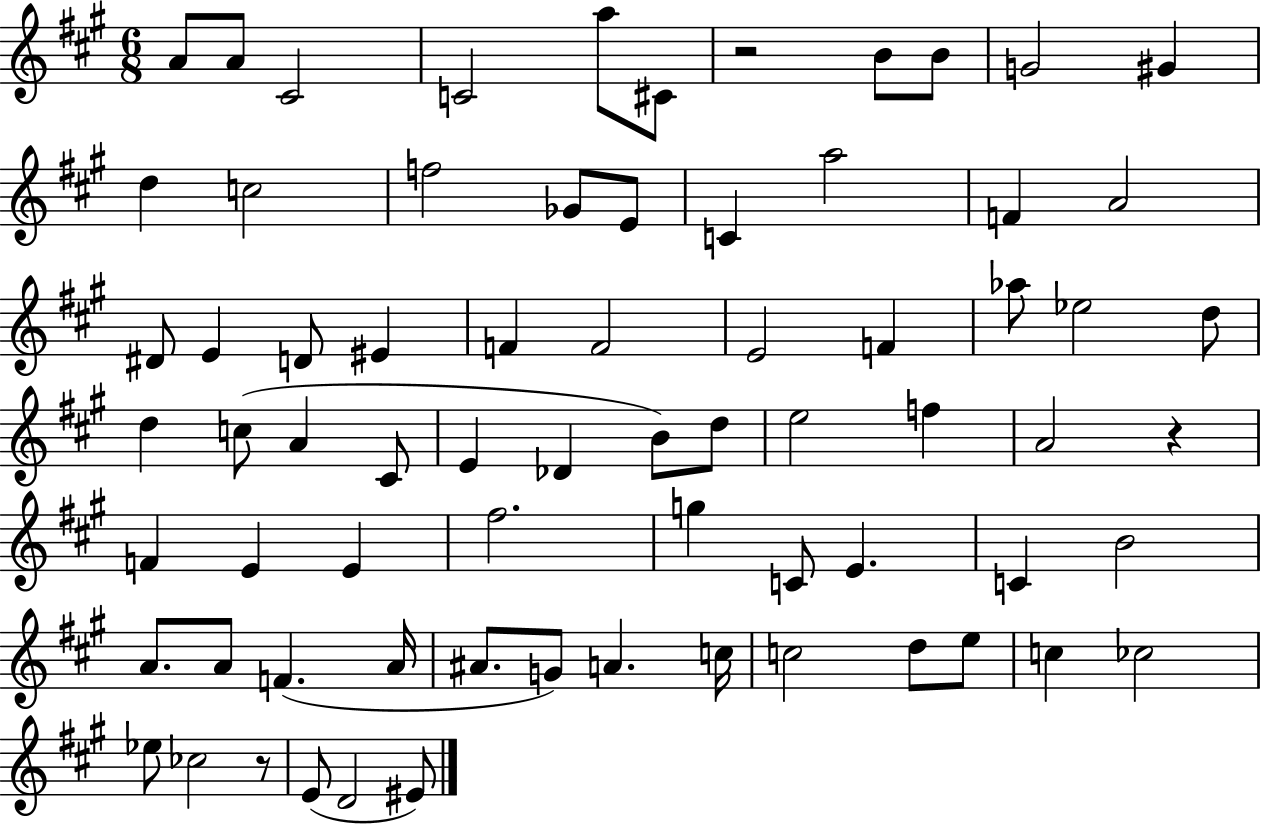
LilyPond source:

{
  \clef treble
  \numericTimeSignature
  \time 6/8
  \key a \major
  a'8 a'8 cis'2 | c'2 a''8 cis'8 | r2 b'8 b'8 | g'2 gis'4 | \break d''4 c''2 | f''2 ges'8 e'8 | c'4 a''2 | f'4 a'2 | \break dis'8 e'4 d'8 eis'4 | f'4 f'2 | e'2 f'4 | aes''8 ees''2 d''8 | \break d''4 c''8( a'4 cis'8 | e'4 des'4 b'8) d''8 | e''2 f''4 | a'2 r4 | \break f'4 e'4 e'4 | fis''2. | g''4 c'8 e'4. | c'4 b'2 | \break a'8. a'8 f'4.( a'16 | ais'8. g'8) a'4. c''16 | c''2 d''8 e''8 | c''4 ces''2 | \break ees''8 ces''2 r8 | e'8( d'2 eis'8) | \bar "|."
}